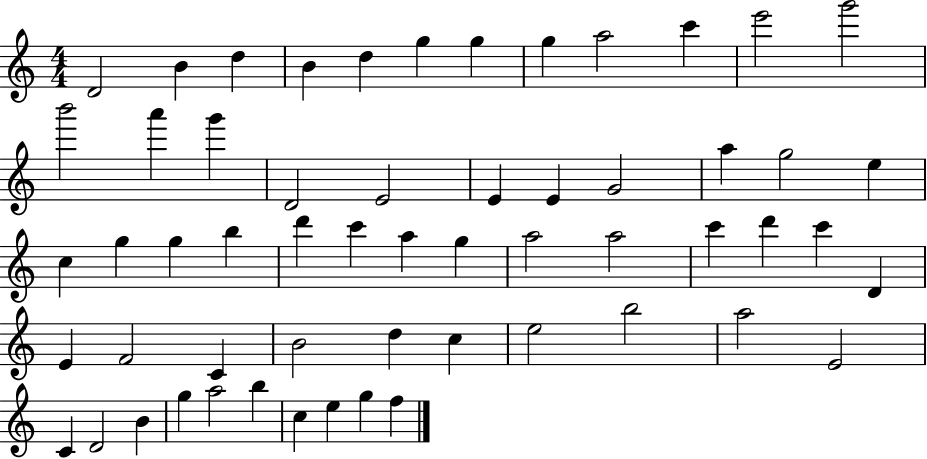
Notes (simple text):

D4/h B4/q D5/q B4/q D5/q G5/q G5/q G5/q A5/h C6/q E6/h G6/h B6/h A6/q G6/q D4/h E4/h E4/q E4/q G4/h A5/q G5/h E5/q C5/q G5/q G5/q B5/q D6/q C6/q A5/q G5/q A5/h A5/h C6/q D6/q C6/q D4/q E4/q F4/h C4/q B4/h D5/q C5/q E5/h B5/h A5/h E4/h C4/q D4/h B4/q G5/q A5/h B5/q C5/q E5/q G5/q F5/q